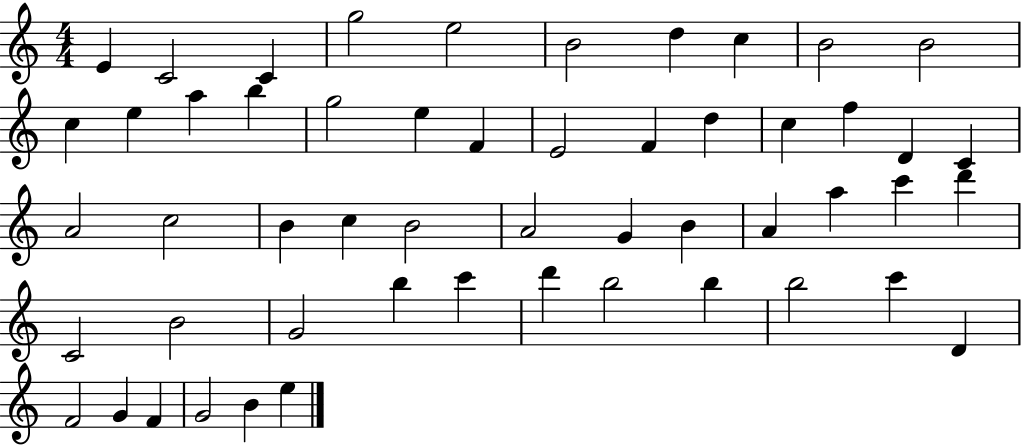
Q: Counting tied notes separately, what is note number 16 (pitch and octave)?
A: E5